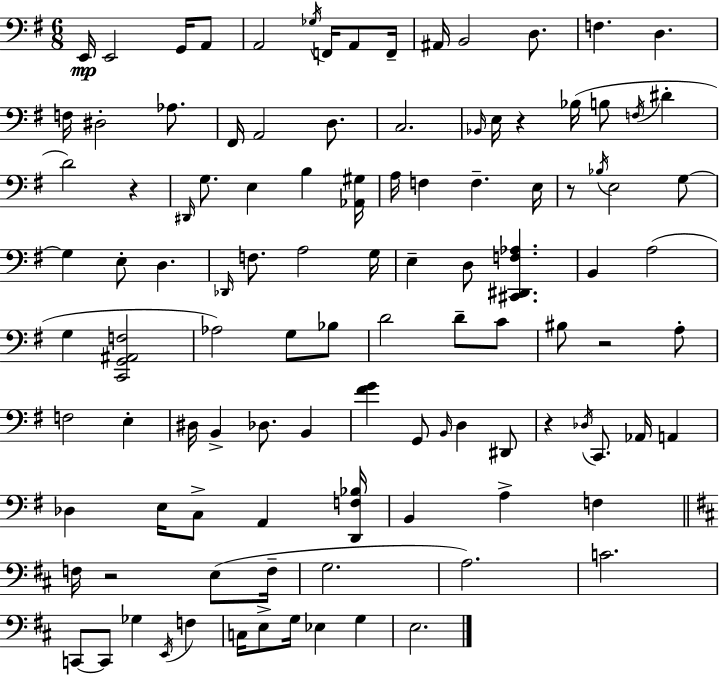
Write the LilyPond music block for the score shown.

{
  \clef bass
  \numericTimeSignature
  \time 6/8
  \key g \major
  e,16\mp e,2 g,16 a,8 | a,2 \acciaccatura { ges16 } f,16 a,8 f,16-- | ais,16 b,2 d8. | f4. d4. | \break f16 dis2-. aes8. | fis,16 a,2 d8. | c2. | \grace { bes,16 } e16 r4 bes16( b8 \acciaccatura { f16 } dis'4-. | \break d'2) r4 | \grace { dis,16 } g8. e4 b4 <aes, gis>16 | a16 f4 f4.-- e16 | r8 \acciaccatura { bes16 } e2 g8~ | \break g4 e8-. d4. | \grace { des,16 } f8. a2 g16 | e4-- d8 <cis, dis, f aes>4. | b,4 a2( | \break g4 <c, g, ais, f>2 | aes2) g8 bes8 | d'2 d'8-- c'8 | bis8 r2 a8-. | \break f2 e4-. | dis16 b,4-> des8. b,4 | <fis' g'>4 g,8 \grace { b,16 } d4 dis,8 | r4 \acciaccatura { des16 } c,8. aes,16 a,4 | \break des4 e16 c8-> a,4 <d, f bes>16 | b,4 a4-> f4 | \bar "||" \break \key d \major f16 r2 e8( f16-- | g2. | a2.) | c'2. | \break c,8~ c,8 ges4 \acciaccatura { e,16 } f4 | c16 e8-> g16 ees4 g4 | e2. | \bar "|."
}